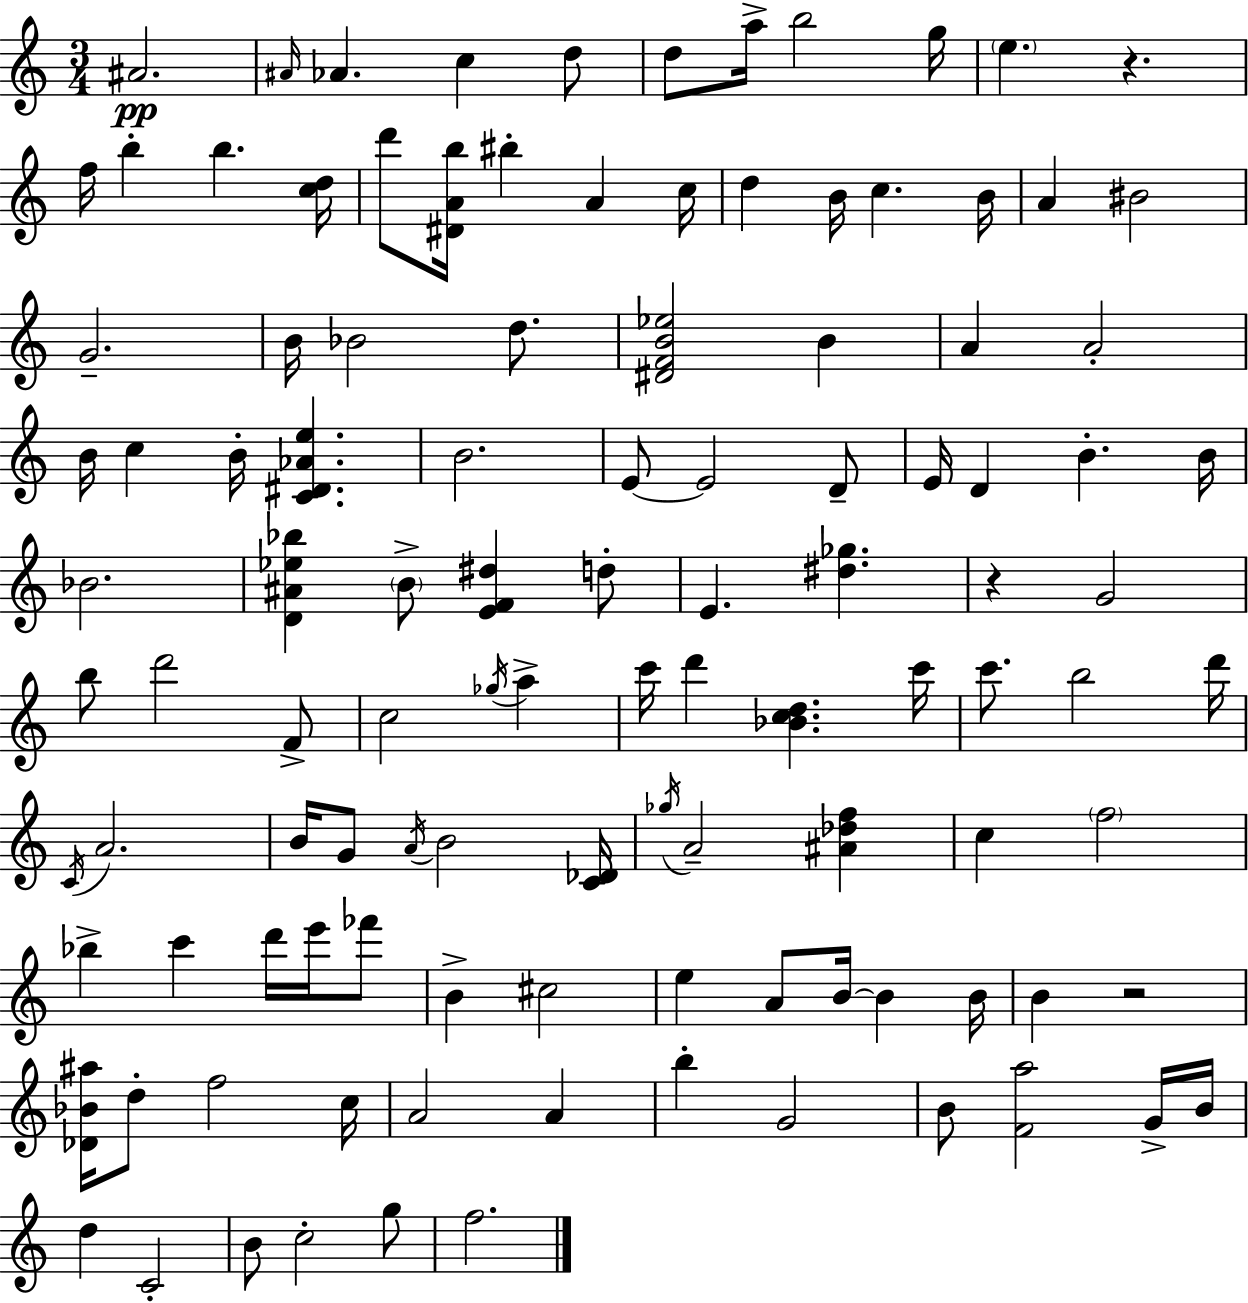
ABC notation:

X:1
T:
M:3/4
L:1/8
K:Am
!pp!^A6 | {^A/2} _A3 c2 d | d !accent!a/2 b4 g/2 | e3 z3 |
f/2 .b2 b3 [cd]/2 | d' [^DAb]/2 .^b2 A2 c/2 | d2 B/2 c3 B/2 | A2 ^B4 |
!tenuto!G6 | B/2 _B4 d3/2 | [^DFB_e]4 B2 | A2 .A4 |
B/2 c2 .B/2 [C^D_Ae]3 | B6 | E- E4 !tenuto!D | E/2 D2 .B3 B/2 |
_B6 | [D^A_e_b]2 !accent!=B [=EF^d]2 .=d | E3 [^d_g]3 | z2 G4 |
b d'4 !accent!F | c4 {/_g/2} !accent!a2 | c'/2 d'2 [_Bcd]3 c'/2 | c'3/2 b4 d'/2 |
{/C/2} A6 | B/2 G {/A/2} B4 [C_D]/2 | {/_g/2} !tenuto!A4 [^A_df]2 | c2 f4 |
!accent!_b2 c'2 d'/2 e'/2 _f' | !accent!B2 ^c4 | e2 A B/2- B2 B/2 | B2 z4 |
[_D_B^a]/2 .=d f4 c/2 | A4 A2 | .b2 G4 | B [Fa]4 !accent!G/2 B/2 |
d2 .C4 | B .c4 g | f6 |]